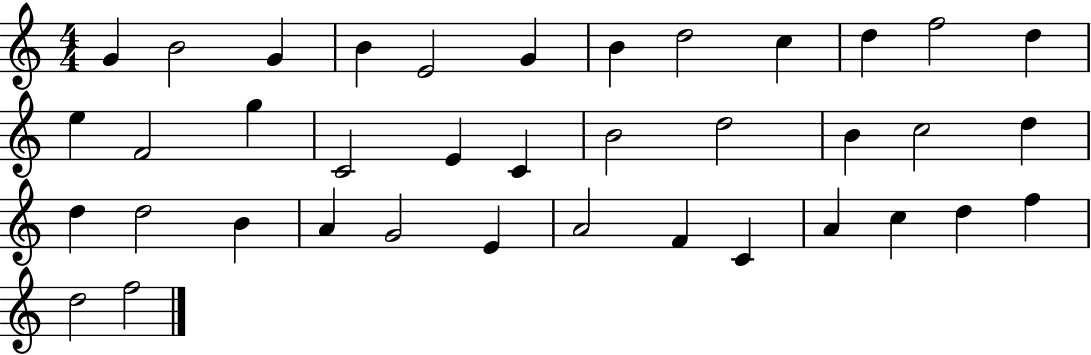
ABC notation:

X:1
T:
M:4/4
L:1/8
K:C
G2 B4 G2 | B2 E4 G2 | B2 d4 c2 | d2 f4 d2 |
e2 F4 g2 | C4 E2 C2 | B4 d4 | B2 c4 d2 |
d2 d4 B2 | A2 G4 E2 | A4 F2 C2 | A2 c2 d2 f2 |
d4 f4 |]